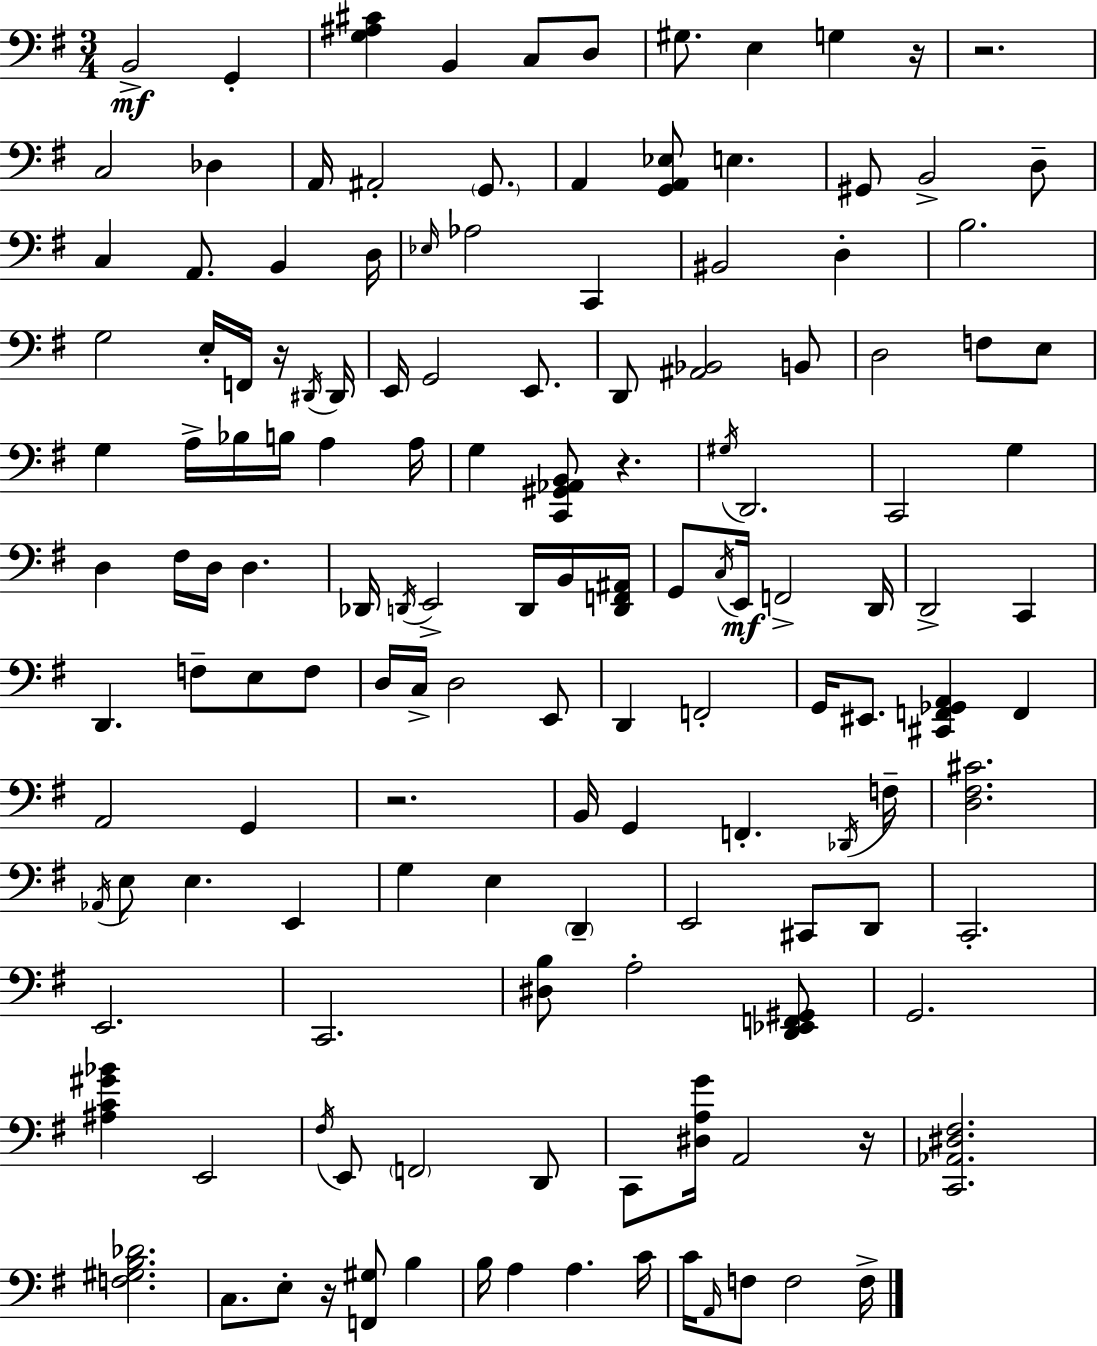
B2/h G2/q [G3,A#3,C#4]/q B2/q C3/e D3/e G#3/e. E3/q G3/q R/s R/h. C3/h Db3/q A2/s A#2/h G2/e. A2/q [G2,A2,Eb3]/e E3/q. G#2/e B2/h D3/e C3/q A2/e. B2/q D3/s {Eb3/s} Ab3/h C2/q B#2/h D3/q B3/h. G3/h E3/s F2/s R/s {D#2/s} D#2/s E2/s G2/h E2/e. D2/e [A#2,Bb2]/h B2/e D3/h F3/e E3/e G3/q A3/s Bb3/s B3/s A3/q A3/s G3/q [C2,G#2,Ab2,B2]/e R/q. {G#3/s} D2/h. C2/h G3/q D3/q F#3/s D3/s D3/q. Db2/s {D2/s} E2/h D2/s B2/s [D2,F2,A#2]/s G2/e {C3/s} E2/s F2/h D2/s D2/h C2/q D2/q. F3/e E3/e F3/e D3/s C3/s D3/h E2/e D2/q F2/h G2/s E#2/e. [C#2,F2,Gb2,A2]/q F2/q A2/h G2/q R/h. B2/s G2/q F2/q. {Db2/s} F3/s [D3,F#3,C#4]/h. {Ab2/s} E3/e E3/q. E2/q G3/q E3/q D2/q E2/h C#2/e D2/e C2/h. E2/h. C2/h. [D#3,B3]/e A3/h [D2,Eb2,F2,G#2]/e G2/h. [A#3,C4,G#4,Bb4]/q E2/h {F#3/s} E2/e F2/h D2/e C2/e [D#3,A3,G4]/s A2/h R/s [C2,Ab2,D#3,F#3]/h. [F3,G#3,B3,Db4]/h. C3/e. E3/e R/s [F2,G#3]/e B3/q B3/s A3/q A3/q. C4/s C4/s {A2/s} F3/e F3/h F3/s